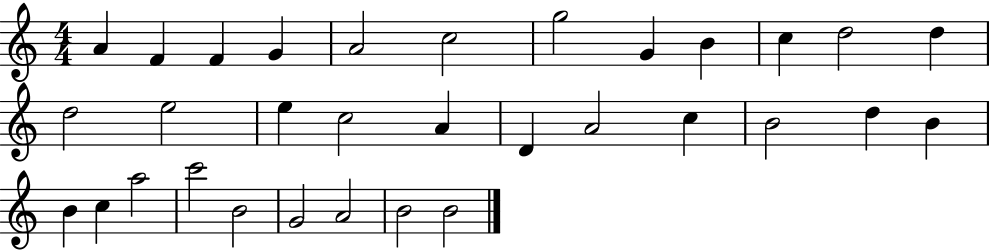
X:1
T:
M:4/4
L:1/8
K:C
A2 F2 F2 G2 | A4 c4 | g4 G2 B2 | c2 d4 d2 |
d4 e4 | e2 c4 A2 | D2 A4 c2 | B4 d2 B2 |
B2 c2 a4 | c'4 B4 | G4 A4 | B4 B4 |]